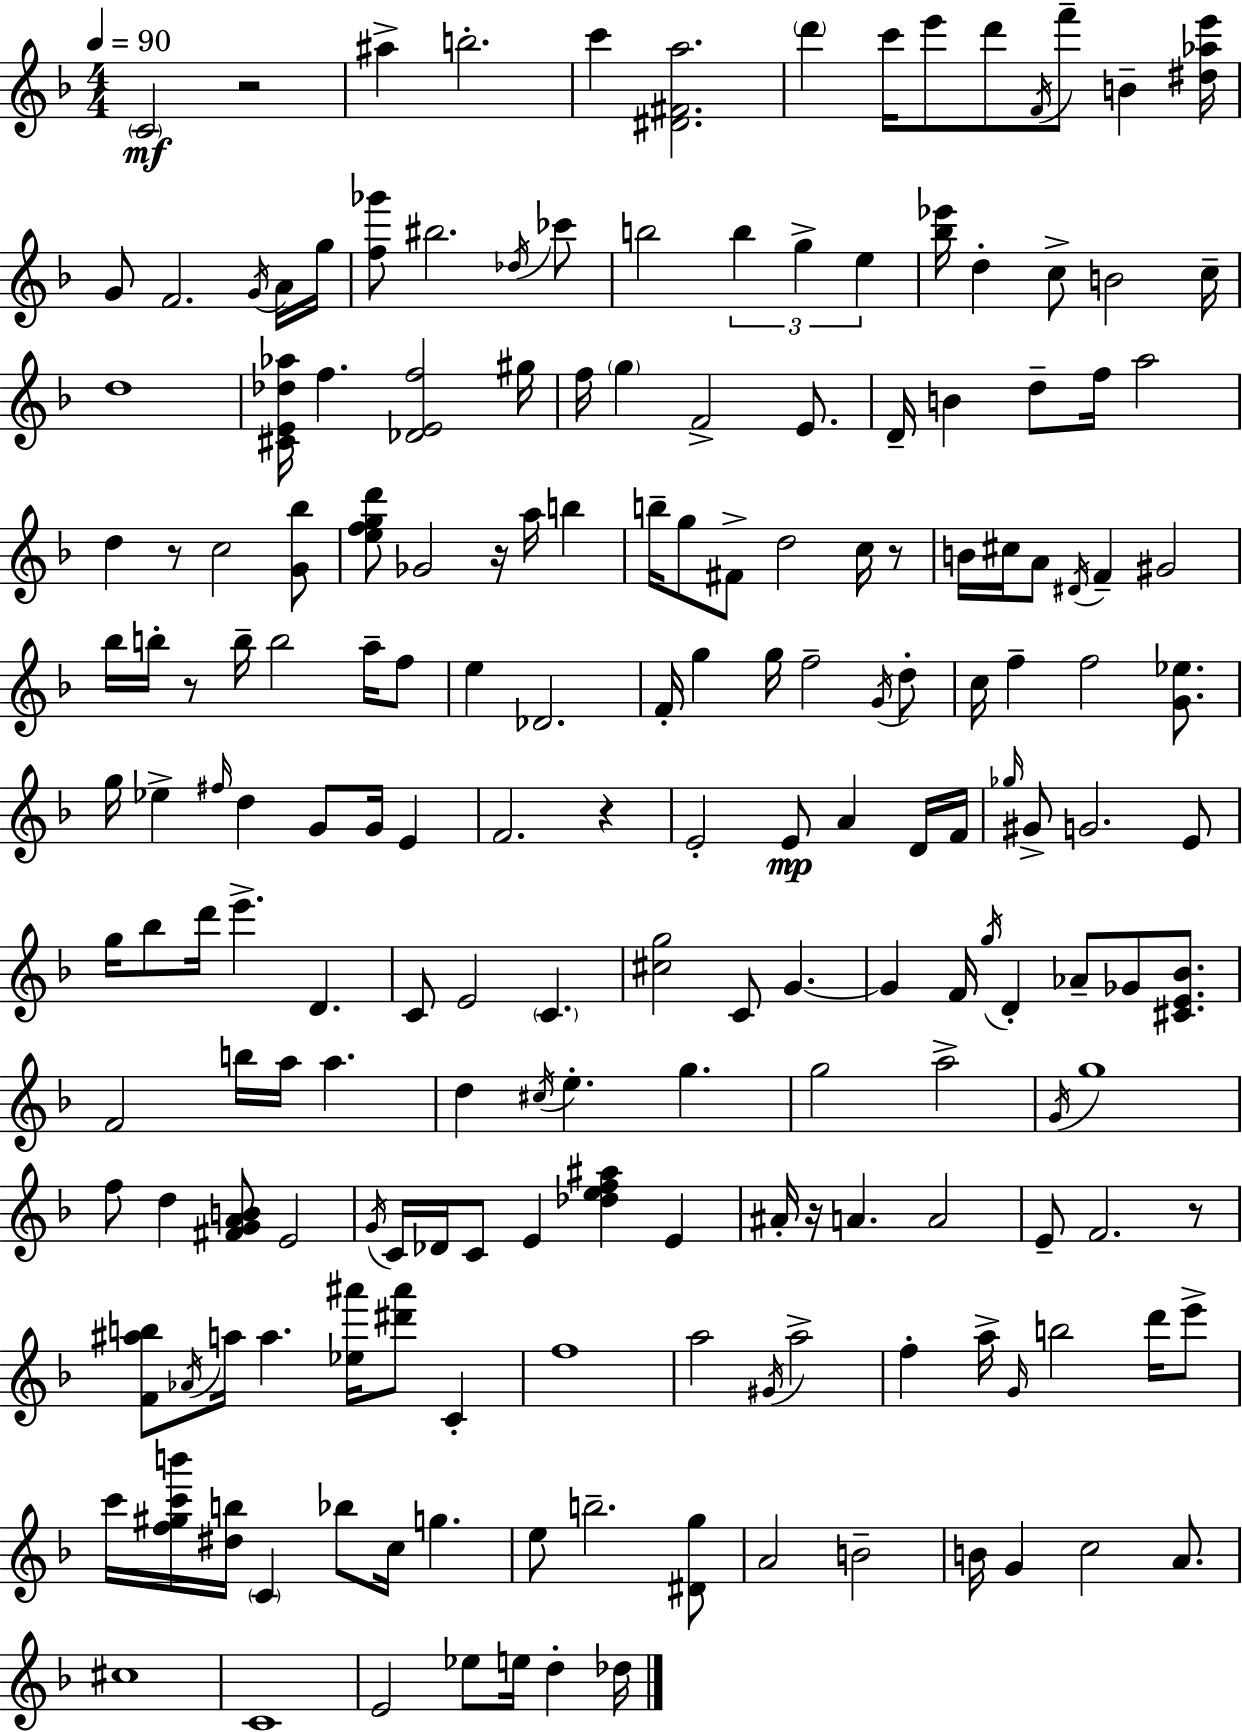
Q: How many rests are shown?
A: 8